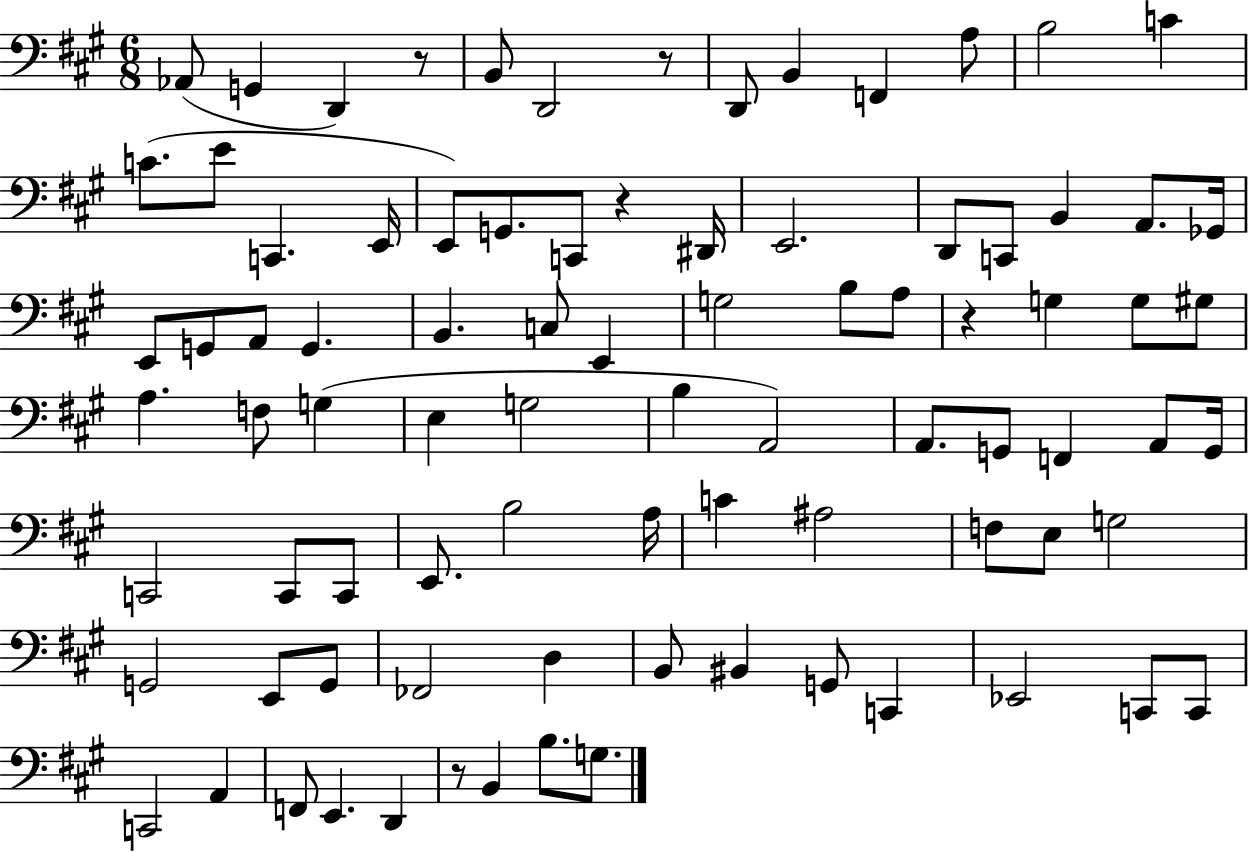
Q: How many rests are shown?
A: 5